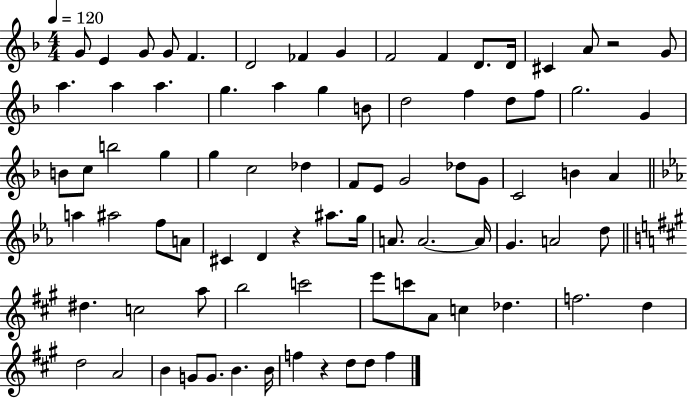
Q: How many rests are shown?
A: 3